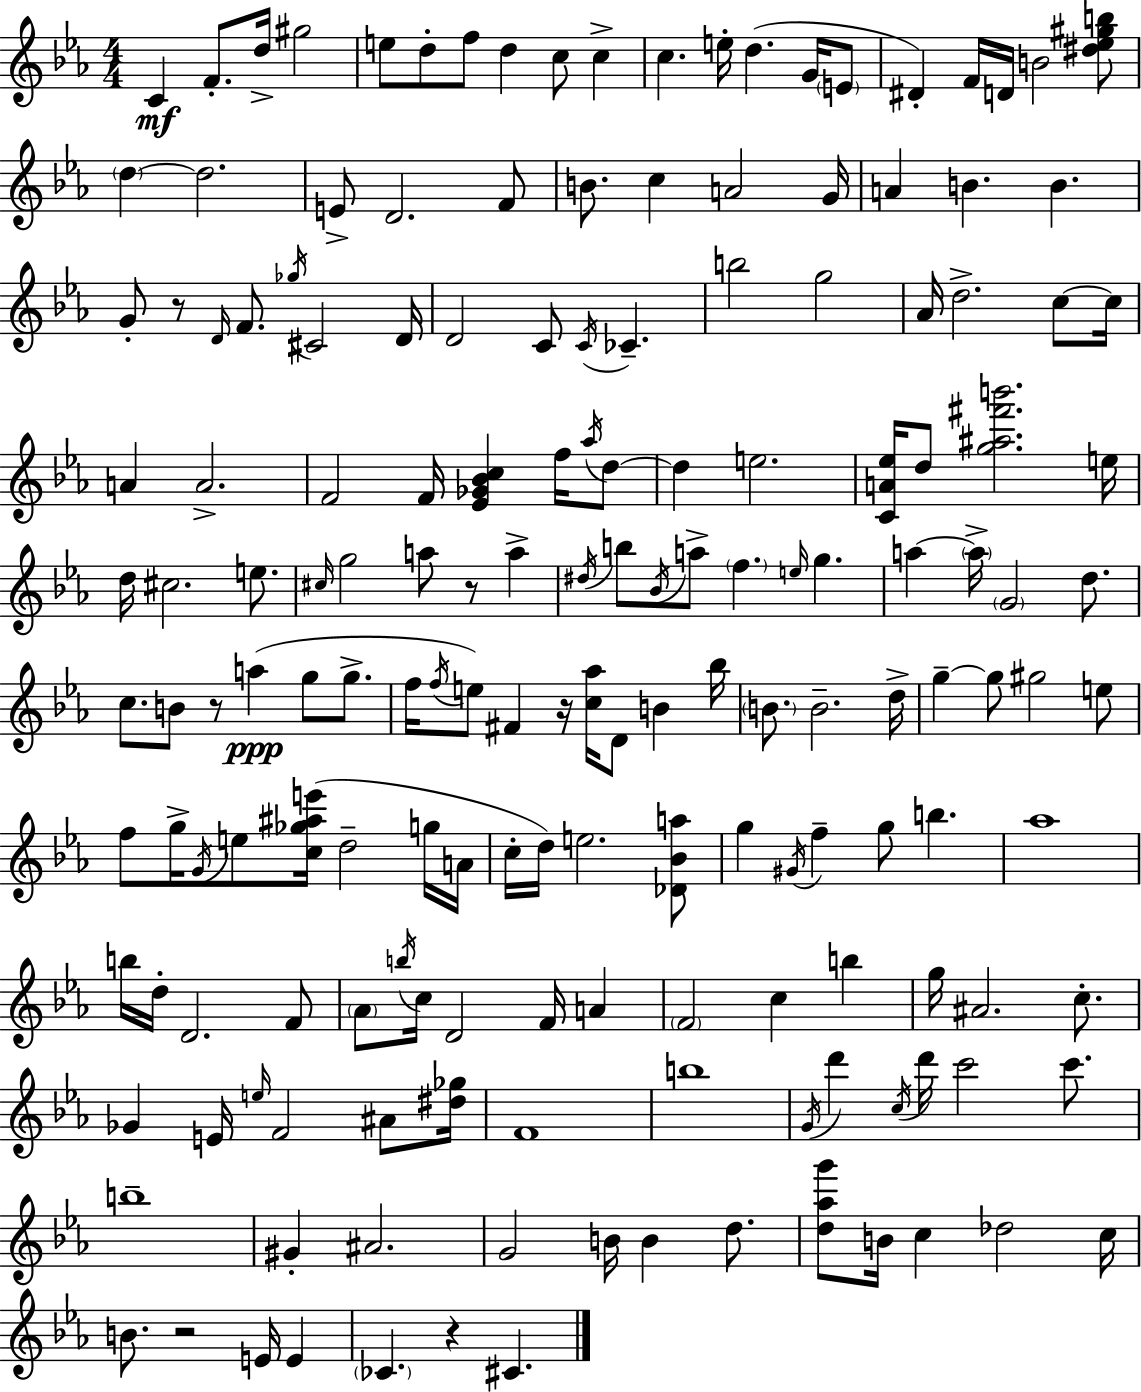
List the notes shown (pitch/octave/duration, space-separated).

C4/q F4/e. D5/s G#5/h E5/e D5/e F5/e D5/q C5/e C5/q C5/q. E5/s D5/q. G4/s E4/e D#4/q F4/s D4/s B4/h [D#5,Eb5,G#5,B5]/e D5/q D5/h. E4/e D4/h. F4/e B4/e. C5/q A4/h G4/s A4/q B4/q. B4/q. G4/e R/e {D4/s} F4/e. {Gb5/s} C#4/h D4/s D4/h C4/e {C4/s} Cb4/q. B5/h G5/h Ab4/s D5/h. C5/e C5/s A4/q A4/h. F4/h F4/s [Eb4,Gb4,Bb4,C5]/q F5/s {Ab5/s} D5/e D5/q E5/h. [C4,A4,Eb5]/s D5/e [G5,A#5,F#6,B6]/h. E5/s D5/s C#5/h. E5/e. {C#5/s} G5/h A5/e R/e A5/q {D#5/s} B5/e {Bb4/s} A5/e F5/q. {E5/s} G5/q. A5/q A5/s G4/h D5/e. C5/e. B4/e R/e A5/q G5/e G5/e. F5/s {F5/s} E5/e F#4/q R/s [C5,Ab5]/s D4/e B4/q Bb5/s B4/e. B4/h. D5/s G5/q G5/e G#5/h E5/e F5/e G5/s {G4/s} E5/e [C5,Gb5,A#5,E6]/s D5/h G5/s A4/s C5/s D5/s E5/h. [Db4,Bb4,A5]/e G5/q {G#4/s} F5/q G5/e B5/q. Ab5/w B5/s D5/s D4/h. F4/e Ab4/e {B5/s} C5/s D4/h F4/s A4/q F4/h C5/q B5/q G5/s A#4/h. C5/e. Gb4/q E4/s {E5/s} F4/h A#4/e [D#5,Gb5]/s F4/w B5/w {G4/s} D6/q {C5/s} D6/s C6/h C6/e. B5/w G#4/q A#4/h. G4/h B4/s B4/q D5/e. [D5,Ab5,G6]/e B4/s C5/q Db5/h C5/s B4/e. R/h E4/s E4/q Cb4/q. R/q C#4/q.